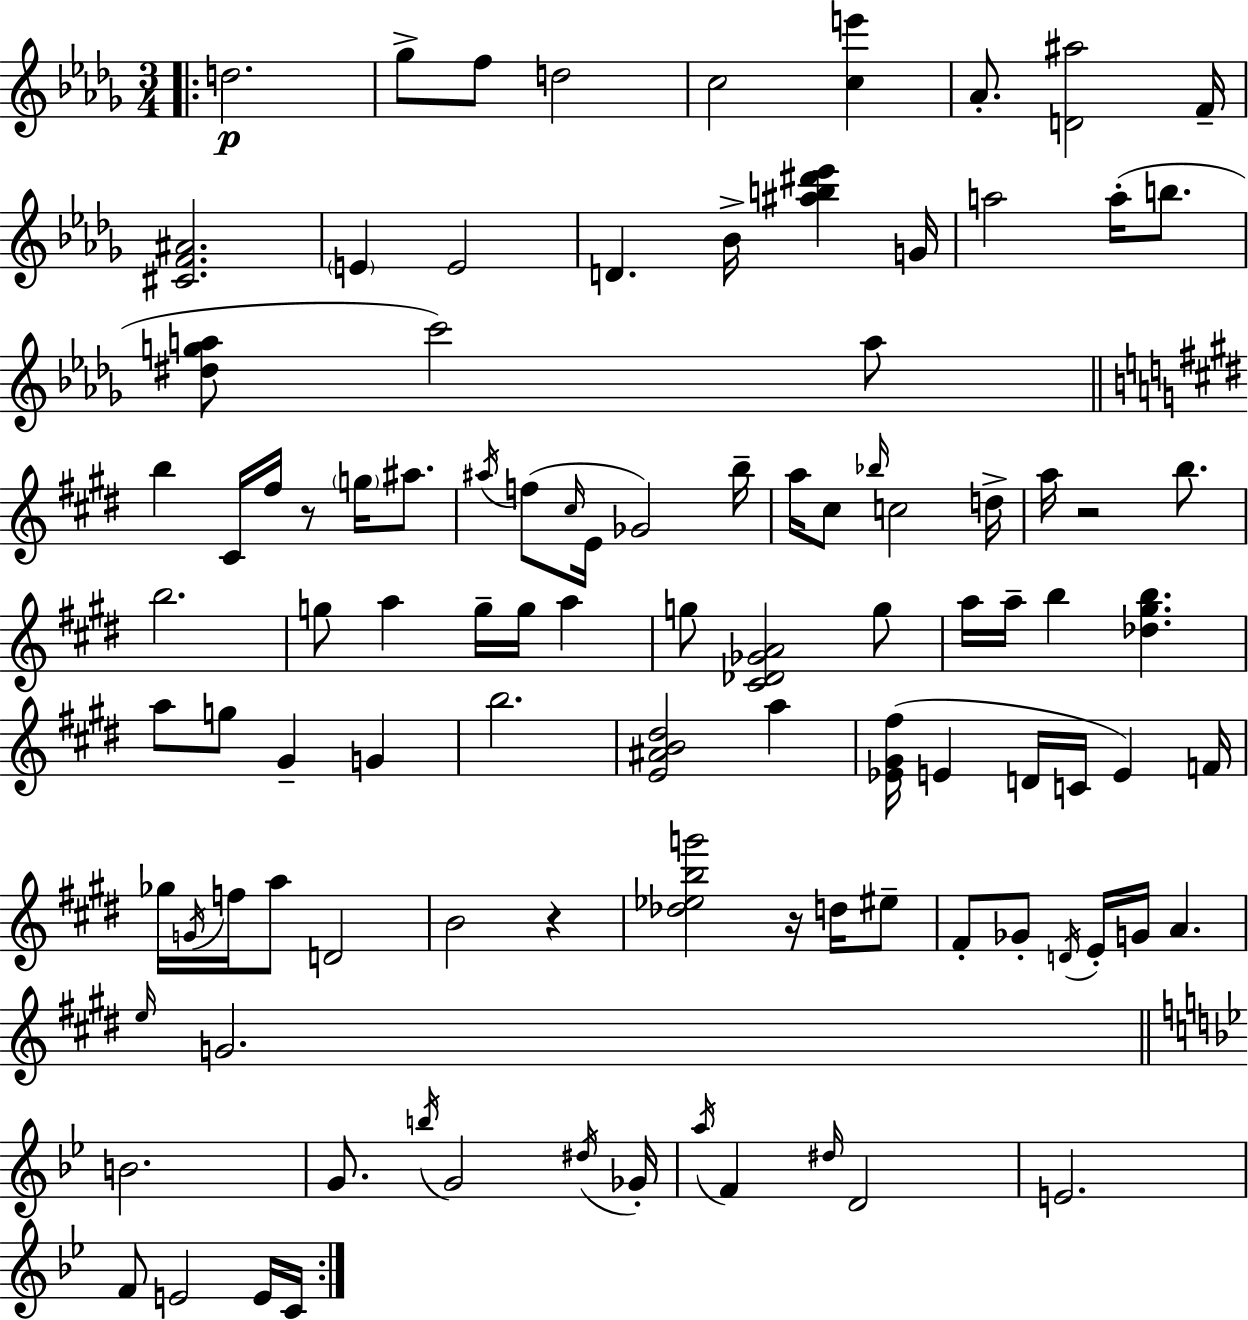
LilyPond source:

{
  \clef treble
  \numericTimeSignature
  \time 3/4
  \key bes \minor
  \repeat volta 2 { \bar ".|:" d''2.\p | ges''8-> f''8 d''2 | c''2 <c'' e'''>4 | aes'8.-. <d' ais''>2 f'16-- | \break <cis' f' ais'>2. | \parenthesize e'4 e'2 | d'4. bes'16-> <ais'' b'' dis''' ees'''>4 g'16 | a''2 a''16-.( b''8. | \break <dis'' g'' a''>8 c'''2) a''8 | \bar "||" \break \key e \major b''4 cis'16 fis''16 r8 \parenthesize g''16 ais''8. | \acciaccatura { ais''16 }( f''8 \grace { cis''16 } e'16 ges'2) b''16-- | a''16 cis''8 \grace { bes''16 } c''2 d''16-> | a''16 r2 b''8. | \break b''2. | g''8 a''4 g''16-- g''16 a''4 | g''8 <cis' des' ges' a'>2 g''8 | a''16 a''16-- b''4 <des'' gis'' b''>4. | \break a''8 g''8 gis'4-- g'4 | b''2. | <e' ais' b' dis''>2 a''4 | <ees' gis' fis''>16( e'4 d'16 c'16 e'4) f'16 | \break ges''16 \acciaccatura { g'16 } f''16 a''8 d'2 | b'2 r4 | <des'' ees'' b'' g'''>2 r16 d''16 eis''8-- | fis'8-. ges'8-. \acciaccatura { d'16 } e'16-. g'16 a'4. | \break \grace { e''16 } g'2. | \bar "||" \break \key bes \major b'2. | g'8. \acciaccatura { b''16 } g'2 \acciaccatura { dis''16 } ges'16-. | \acciaccatura { a''16 } f'4 \grace { dis''16 } d'2 | e'2. | \break f'8 e'2 e'16 c'16 | }
}